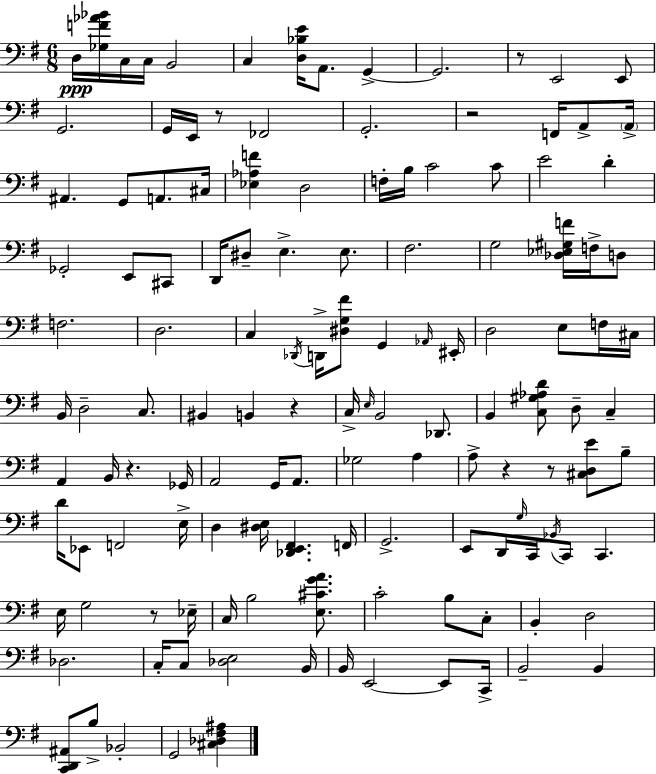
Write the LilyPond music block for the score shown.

{
  \clef bass
  \numericTimeSignature
  \time 6/8
  \key g \major
  d16\ppp <ges f' aes' bes'>16 c16 c16 b,2 | c4 <d bes e'>16 a,8. g,4->~ | g,2. | r8 e,2 e,8 | \break g,2. | g,16 e,16 r8 fes,2 | g,2.-. | r2 f,16 a,8-> \parenthesize a,16-> | \break ais,4. g,8 a,8. cis16 | <ees aes f'>4 d2 | f16-. b16 c'2 c'8 | e'2 d'4-. | \break ges,2-. e,8 cis,8 | d,16 dis8-- e4.-> e8. | fis2. | g2 <des ees gis f'>16 f16-> d8 | \break f2. | d2. | c4 \acciaccatura { des,16 } d,16-> <dis g fis'>8 g,4 \grace { aes,16 } eis,16-. | d2 e8 f16 cis16 | \break b,16 d2-- c8. | bis,4 b,4 r4 | c16-> \grace { e16 } b,2 des,8. | b,4 <c gis aes d'>8 d8-- c4-- | \break a,4 b,16 r4. ges,16 | a,2 g,16 a,8. | ges2 a4 | a8-> r4 r8 <cis d e'>8 b8-- | \break d'16 ees,8 f,2 e16-> | d4 <dis e>16 <des, e, fis,>4. f,16 | g,2.-> | e,8 d,16 \grace { g16 } c,16 \acciaccatura { bes,16 } c,8 c,4. | \break e16 g2 r8 ees16-- | c16 b2 <e cis' g' a'>8. | c'2-. b8 c8-. | b,4-. d2 | \break des2. | c16-. c8 <des e>2 b,16 | b,16 e,2~ e,8 c,16-> | b,2-- b,4 | \break <c, d, ais,>8 b8-> bes,2-. | g,2 <cis des fis ais>4 | \bar "|."
}